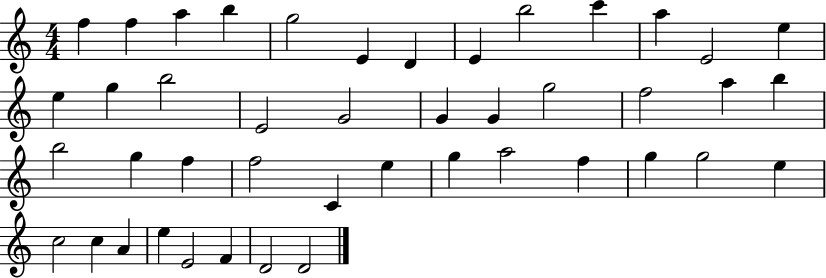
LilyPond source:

{
  \clef treble
  \numericTimeSignature
  \time 4/4
  \key c \major
  f''4 f''4 a''4 b''4 | g''2 e'4 d'4 | e'4 b''2 c'''4 | a''4 e'2 e''4 | \break e''4 g''4 b''2 | e'2 g'2 | g'4 g'4 g''2 | f''2 a''4 b''4 | \break b''2 g''4 f''4 | f''2 c'4 e''4 | g''4 a''2 f''4 | g''4 g''2 e''4 | \break c''2 c''4 a'4 | e''4 e'2 f'4 | d'2 d'2 | \bar "|."
}